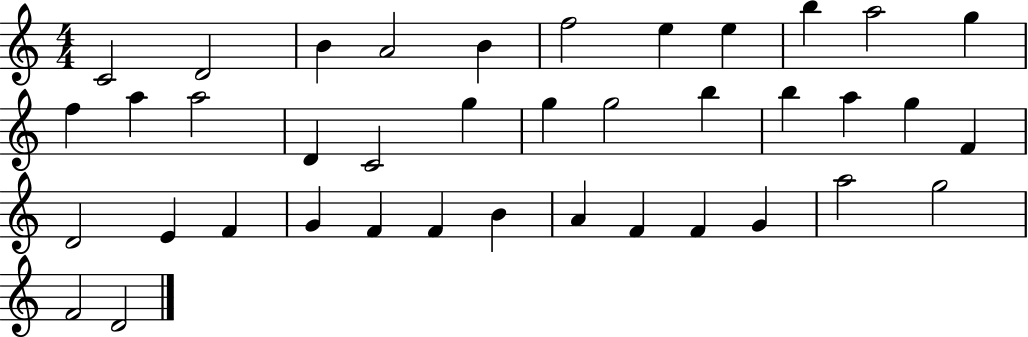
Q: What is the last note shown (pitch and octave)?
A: D4